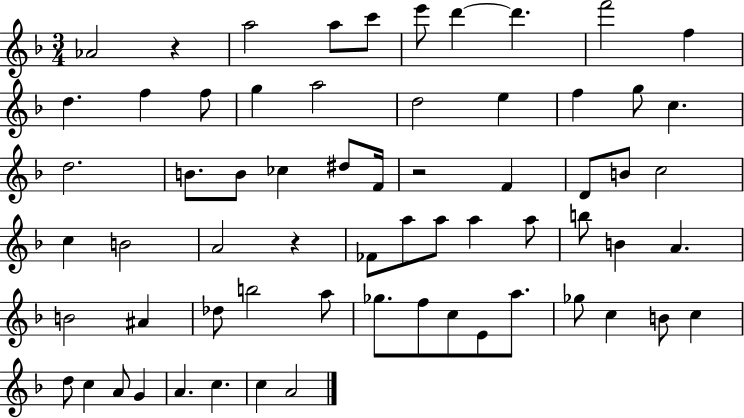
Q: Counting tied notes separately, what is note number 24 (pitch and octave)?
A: D#5